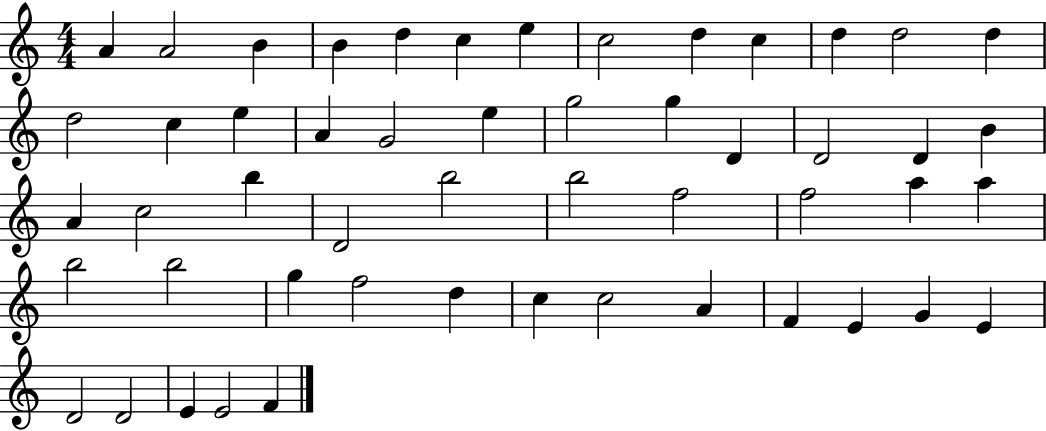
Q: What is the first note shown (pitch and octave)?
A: A4